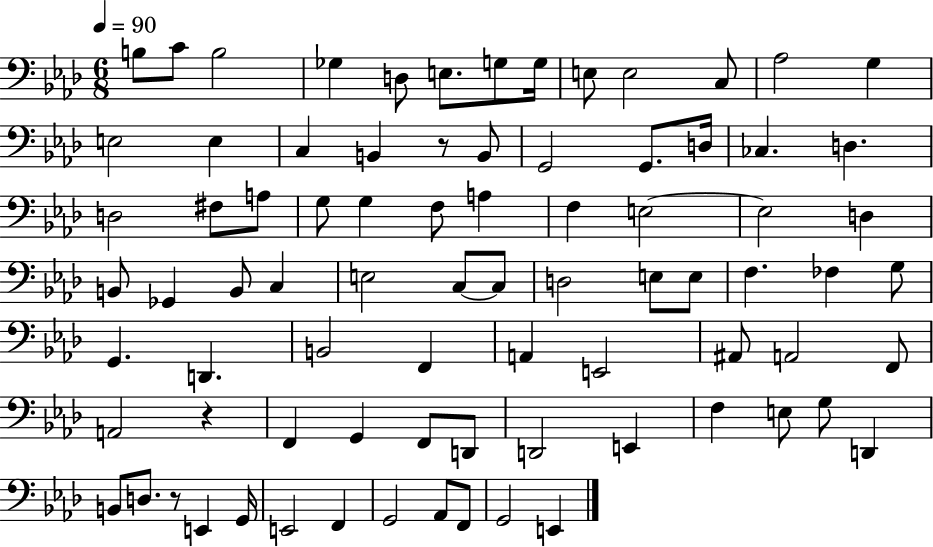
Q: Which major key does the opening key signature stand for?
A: Ab major